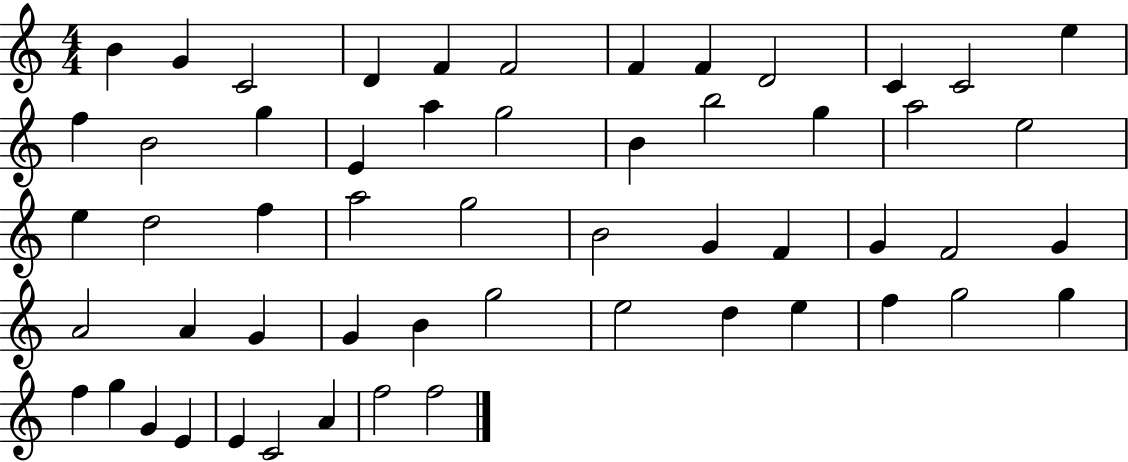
B4/q G4/q C4/h D4/q F4/q F4/h F4/q F4/q D4/h C4/q C4/h E5/q F5/q B4/h G5/q E4/q A5/q G5/h B4/q B5/h G5/q A5/h E5/h E5/q D5/h F5/q A5/h G5/h B4/h G4/q F4/q G4/q F4/h G4/q A4/h A4/q G4/q G4/q B4/q G5/h E5/h D5/q E5/q F5/q G5/h G5/q F5/q G5/q G4/q E4/q E4/q C4/h A4/q F5/h F5/h